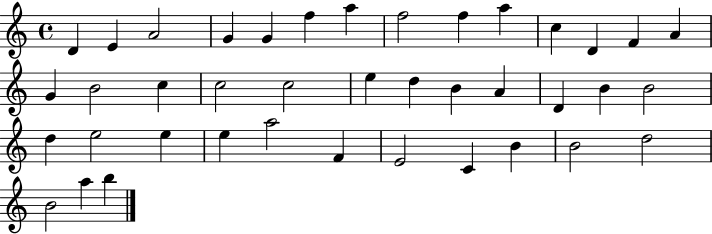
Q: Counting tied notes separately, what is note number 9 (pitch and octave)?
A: F5